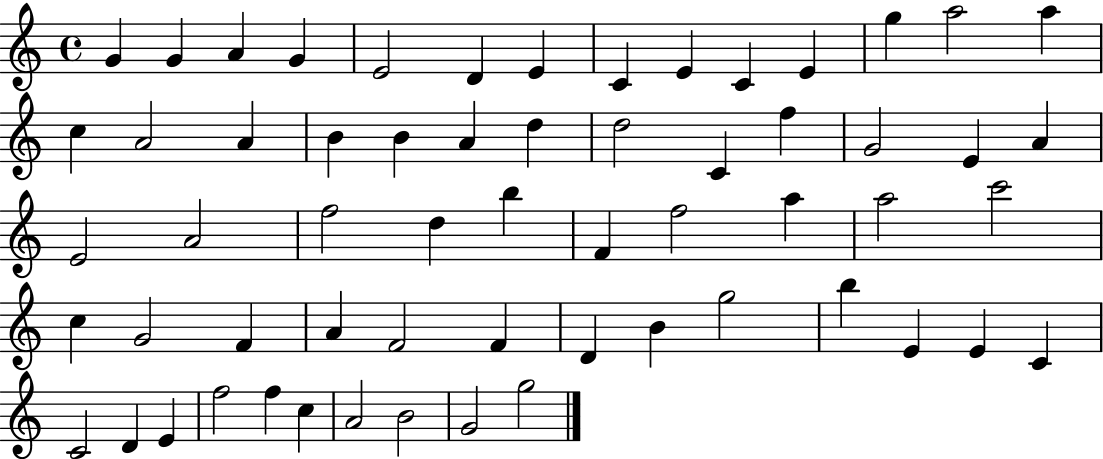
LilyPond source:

{
  \clef treble
  \time 4/4
  \defaultTimeSignature
  \key c \major
  g'4 g'4 a'4 g'4 | e'2 d'4 e'4 | c'4 e'4 c'4 e'4 | g''4 a''2 a''4 | \break c''4 a'2 a'4 | b'4 b'4 a'4 d''4 | d''2 c'4 f''4 | g'2 e'4 a'4 | \break e'2 a'2 | f''2 d''4 b''4 | f'4 f''2 a''4 | a''2 c'''2 | \break c''4 g'2 f'4 | a'4 f'2 f'4 | d'4 b'4 g''2 | b''4 e'4 e'4 c'4 | \break c'2 d'4 e'4 | f''2 f''4 c''4 | a'2 b'2 | g'2 g''2 | \break \bar "|."
}